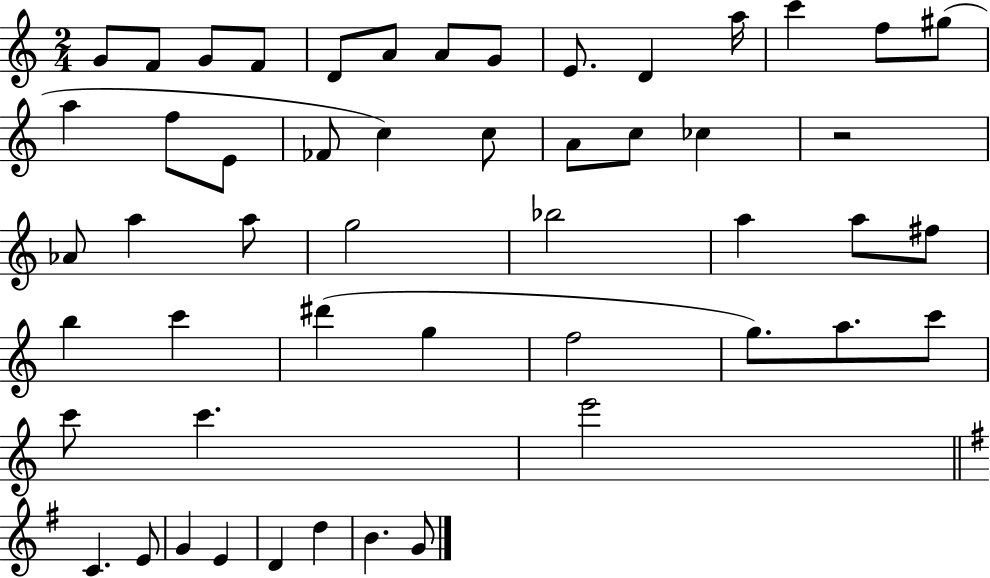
G4/e F4/e G4/e F4/e D4/e A4/e A4/e G4/e E4/e. D4/q A5/s C6/q F5/e G#5/e A5/q F5/e E4/e Fb4/e C5/q C5/e A4/e C5/e Cb5/q R/h Ab4/e A5/q A5/e G5/h Bb5/h A5/q A5/e F#5/e B5/q C6/q D#6/q G5/q F5/h G5/e. A5/e. C6/e C6/e C6/q. E6/h C4/q. E4/e G4/q E4/q D4/q D5/q B4/q. G4/e